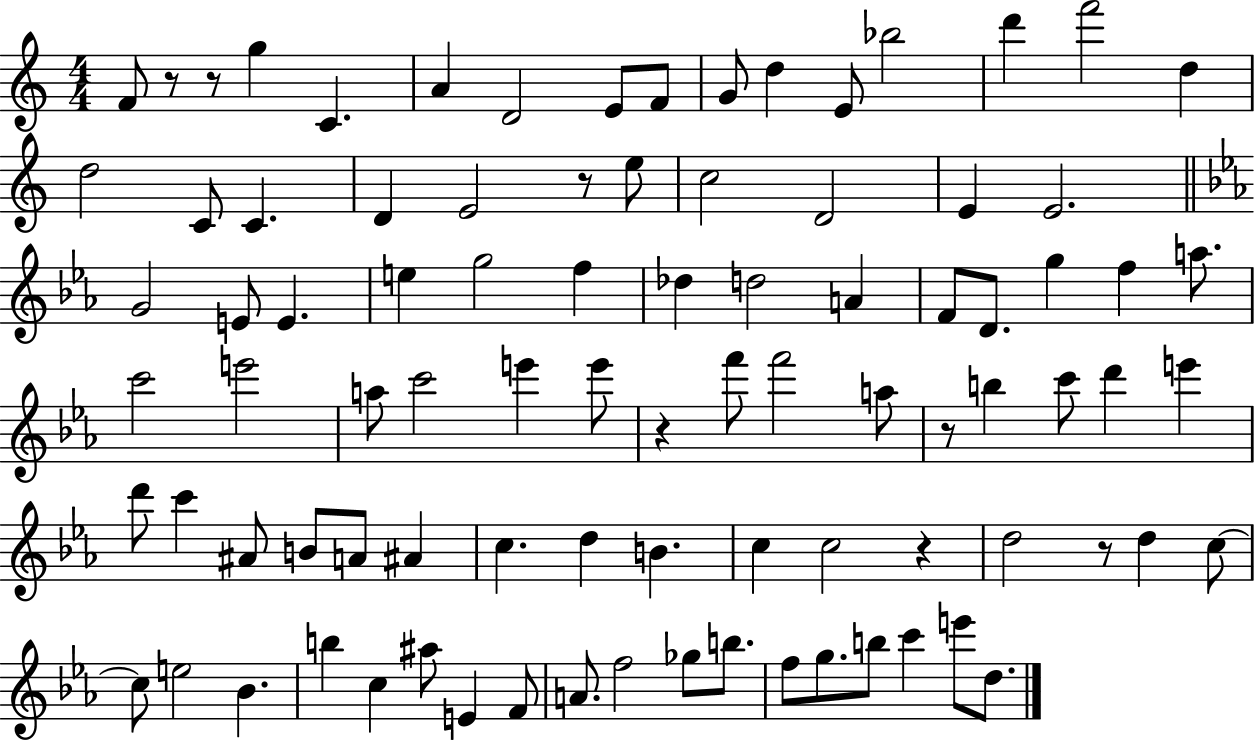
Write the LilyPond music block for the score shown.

{
  \clef treble
  \numericTimeSignature
  \time 4/4
  \key c \major
  f'8 r8 r8 g''4 c'4. | a'4 d'2 e'8 f'8 | g'8 d''4 e'8 bes''2 | d'''4 f'''2 d''4 | \break d''2 c'8 c'4. | d'4 e'2 r8 e''8 | c''2 d'2 | e'4 e'2. | \break \bar "||" \break \key ees \major g'2 e'8 e'4. | e''4 g''2 f''4 | des''4 d''2 a'4 | f'8 d'8. g''4 f''4 a''8. | \break c'''2 e'''2 | a''8 c'''2 e'''4 e'''8 | r4 f'''8 f'''2 a''8 | r8 b''4 c'''8 d'''4 e'''4 | \break d'''8 c'''4 ais'8 b'8 a'8 ais'4 | c''4. d''4 b'4. | c''4 c''2 r4 | d''2 r8 d''4 c''8~ | \break c''8 e''2 bes'4. | b''4 c''4 ais''8 e'4 f'8 | a'8. f''2 ges''8 b''8. | f''8 g''8. b''8 c'''4 e'''8 d''8. | \break \bar "|."
}